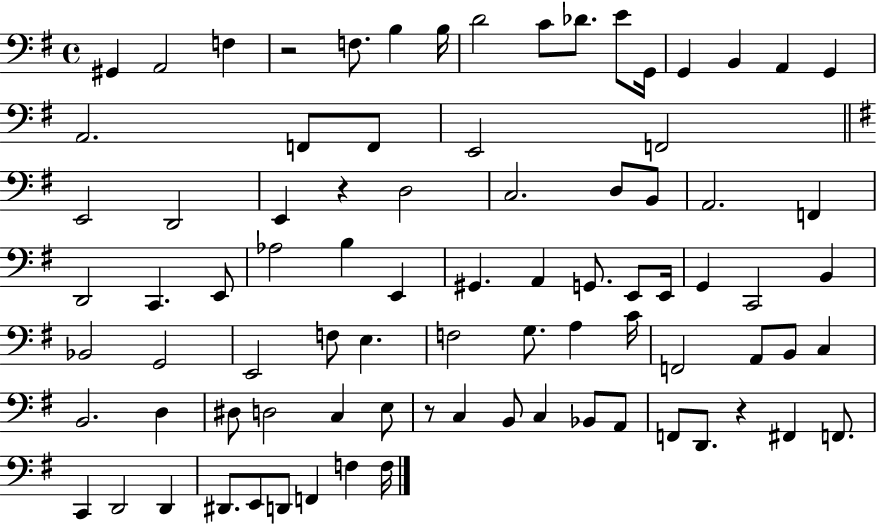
X:1
T:
M:C
L:1/8
K:G clef=bass
^G,,2 A,,4 =F,2 | z4 =F,3/2 B,2 B,/2 | D4 C _D3/2 E G,,/2 | G,,2 B,,2 A,,2 G,,2 |
A,,6 =F,, =F,, | E,,4 =F,,4 ||
K:G clef=bass
E,,4 D,,4 | E,,2 z2 D,4 | C,6 D, B,, | A,,6 =F,,2 |
D,,4 C,,3 E,, | _A,4 B,2 E,,2 | ^G,,3 A,,2 =G,,3/2 E,, E,,/2 | G,,2 C,,4 B,,2 |
_B,,4 G,,4 | E,,4 =F, E,3 | =F,4 G,3/2 A,2 C/2 | =F,,4 A,, B,, C,2 |
B,,6 D,2 | ^D, =D,4 C,2 E, | z C,2 B,, C,2 _B,, A,, | =F,, D,,3/2 z2 ^F,,2 =F,,3/2 |
C,,2 D,,4 D,,2 | ^D,,3/2 E,, =D,, =F,,2 =F,2 =F,/2 |]